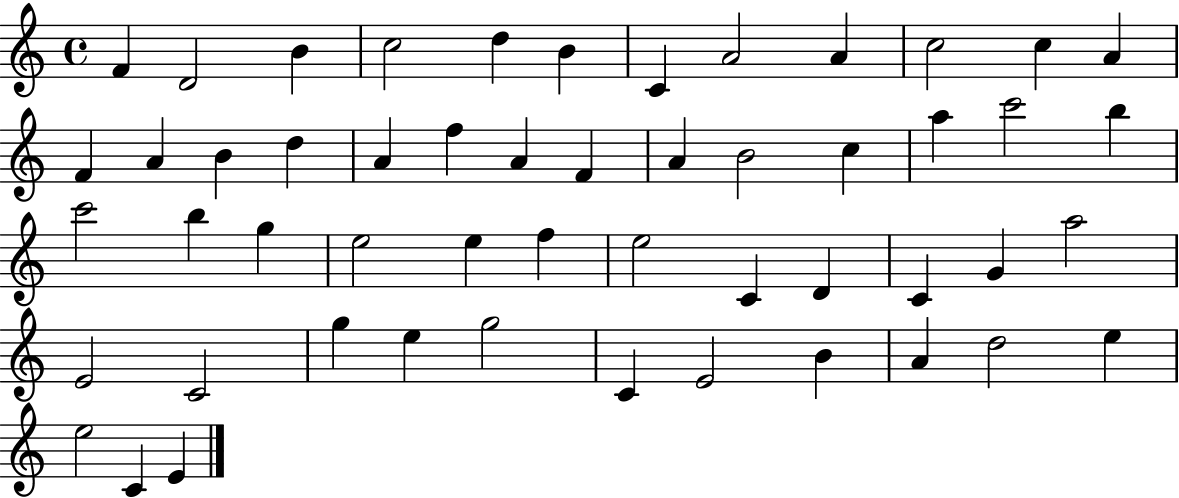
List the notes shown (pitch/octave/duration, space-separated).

F4/q D4/h B4/q C5/h D5/q B4/q C4/q A4/h A4/q C5/h C5/q A4/q F4/q A4/q B4/q D5/q A4/q F5/q A4/q F4/q A4/q B4/h C5/q A5/q C6/h B5/q C6/h B5/q G5/q E5/h E5/q F5/q E5/h C4/q D4/q C4/q G4/q A5/h E4/h C4/h G5/q E5/q G5/h C4/q E4/h B4/q A4/q D5/h E5/q E5/h C4/q E4/q